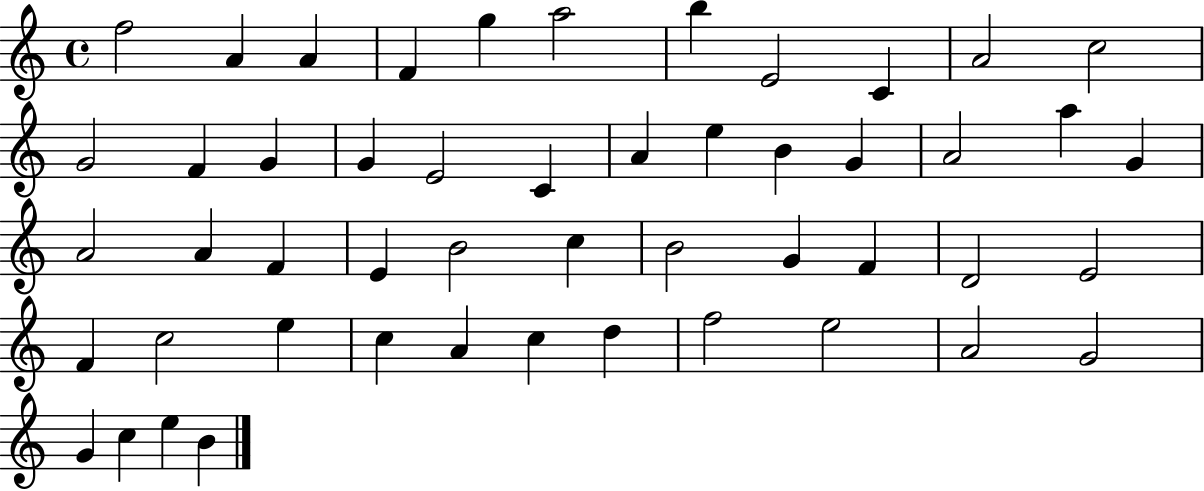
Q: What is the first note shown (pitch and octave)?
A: F5